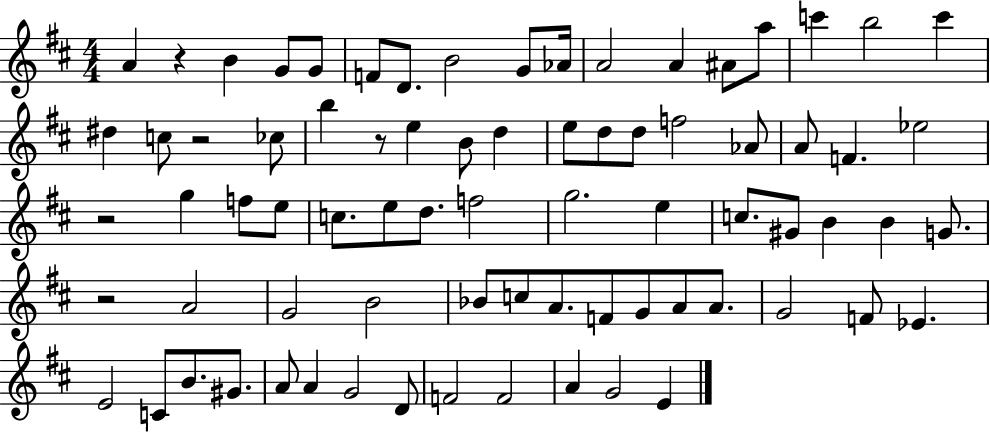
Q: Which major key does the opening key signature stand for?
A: D major